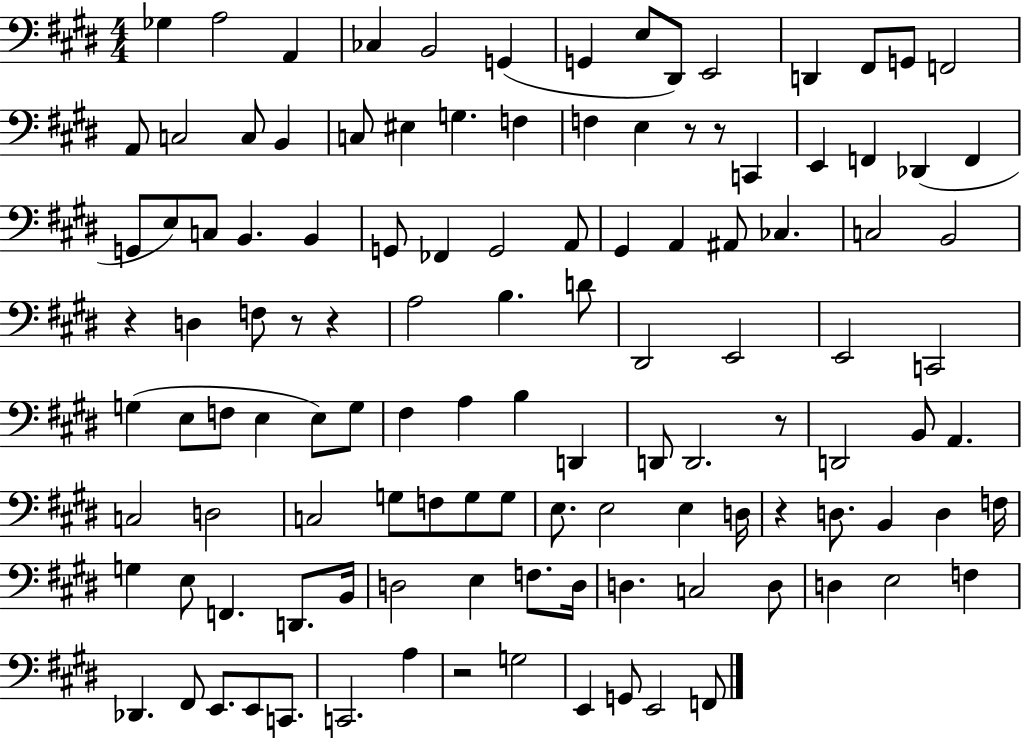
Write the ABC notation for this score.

X:1
T:
M:4/4
L:1/8
K:E clef=bass
_G,2 A,4 A,,2 | _C,2 B,,4 (=G,,2 | =G,,2 E, D,,) E,,4 | =D,,2 F,, =G,, =F,,4 |
A,, =C,4 =C, B,,2 | =C, ^E,2 =G,3 =F,2 | =F,2 E,2 z z =C,,2 | E,,2 =F,,2 (_D,,2 =F,,2 |
=G,, E,) =C, B,,3 B,,2 | =G,, _F,,2 =G,,4 A,, | G,,2 A,,2 ^A,, _C,3 | =C,4 B,,4 |
z2 =D,2 =F, z z2 | A,4 B,3 =D | D,,4 E,,4 | E,,4 =C,,4 |
(=G,2 E, =F, E,2 E,) =G, | F,2 A,2 B,2 =D,,2 | =D,, =D,,6 z | =D,,4 B,, A,,3 |
=C,4 =D,4 | =C,4 =G, =F, =G, =G, | E,3/2 E,4 E,2 =D,/2 | z2 =D,3/2 B,,2 =D,2 =F,/2 |
=G,2 E, =F,,3 =D,,3/2 B,,/2 | =D,4 E,2 =F,3/2 =D,/2 | =D,3 =C,4 =D, | =D,2 E,4 =F,2 |
_D,,3 F,, E,,3/2 E,, =C,,3/2 | =C,,6 A,2 | z4 =G,4 | E,,2 =G,, E,,4 =F,, |]